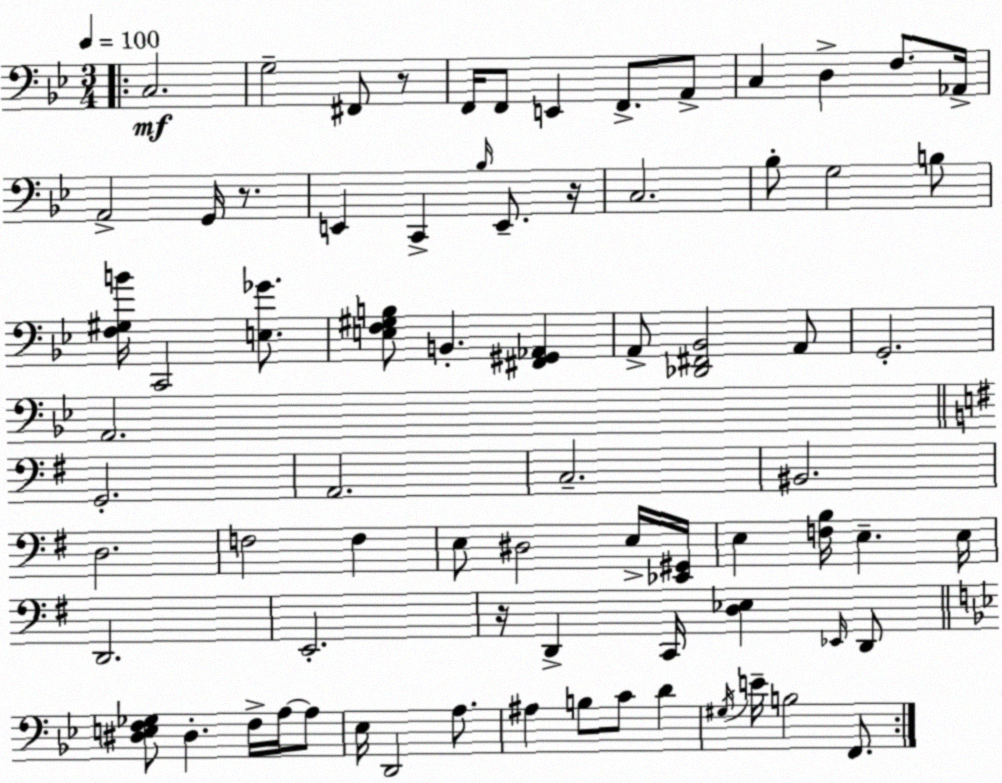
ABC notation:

X:1
T:
M:3/4
L:1/8
Q:1/4=100
K:Gm clef=bass
|: !mf!C,6 | !tenuto!G,4 ^F,, z | F,,/2 F,, =E,,2 !accent!F,,3/2 !accent!A,, | C,2 !accent!D,2 F,3/2 !accent!_A,,/2 |
!accent!A,,4 G,,/2 z3/2 | =E,,2 !accent!C,,2 {B,/2} !tenuto!=E,,3/2 z/2 | C,6 | .B, G,4 =B, |
[F,^G,=B]/2 C,,4 [=E,_G]3/2 | [=E,F,^G,=B,] .=B,,3 [^F,,^G,,_A,,]2 | !accent!A,, [_D,,^F,,B,,]4 A,, | .G,,6 |
A,,6 ||
K:Em clef=bass
.G,,6 | A,,6 | !tenuto!C,6 | ^B,,6 |
D,6 | =F,4 =F,2 | E, ^D,4 !accent!E,/2 [_E,,^G,,]/2 | E,2 [=F,B,]/2 !tenuto!E,3 E,/2 |
D,,6 | .E,,6 | z/2 !accent!D,,2 C,,/2 [D,_E,]2 {_E,,/2} D,, ||
K:Bb clef=bass
[^D,=E,F,_G,] .^D,3 !accent!F,/2 A,/2- A, | E,/2 D,,4 A,3/2 | ^A,2 =B, C D2 | {/^G,/2} !tenuto!=E/2 =B,4 F,,3/2 :|